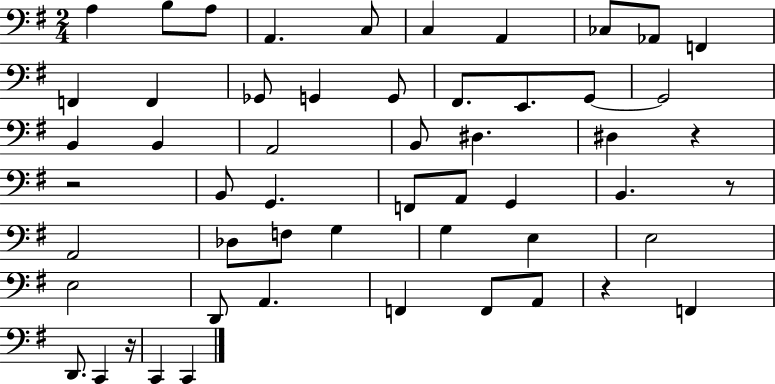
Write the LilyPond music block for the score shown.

{
  \clef bass
  \numericTimeSignature
  \time 2/4
  \key g \major
  a4 b8 a8 | a,4. c8 | c4 a,4 | ces8 aes,8 f,4 | \break f,4 f,4 | ges,8 g,4 g,8 | fis,8. e,8. g,8~ | g,2 | \break b,4 b,4 | a,2 | b,8 dis4. | dis4 r4 | \break r2 | b,8 g,4. | f,8 a,8 g,4 | b,4. r8 | \break a,2 | des8 f8 g4 | g4 e4 | e2 | \break e2 | d,8 a,4. | f,4 f,8 a,8 | r4 f,4 | \break d,8. c,4 r16 | c,4 c,4 | \bar "|."
}